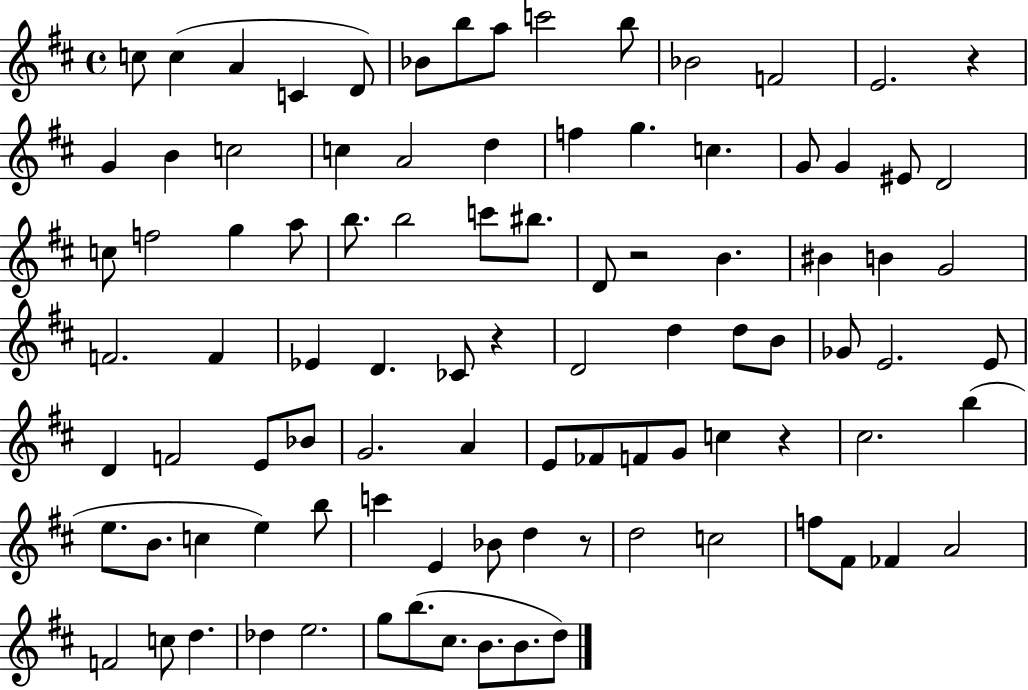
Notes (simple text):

C5/e C5/q A4/q C4/q D4/e Bb4/e B5/e A5/e C6/h B5/e Bb4/h F4/h E4/h. R/q G4/q B4/q C5/h C5/q A4/h D5/q F5/q G5/q. C5/q. G4/e G4/q E#4/e D4/h C5/e F5/h G5/q A5/e B5/e. B5/h C6/e B#5/e. D4/e R/h B4/q. B#4/q B4/q G4/h F4/h. F4/q Eb4/q D4/q. Cb4/e R/q D4/h D5/q D5/e B4/e Gb4/e E4/h. E4/e D4/q F4/h E4/e Bb4/e G4/h. A4/q E4/e Fb4/e F4/e G4/e C5/q R/q C#5/h. B5/q E5/e. B4/e. C5/q E5/q B5/e C6/q E4/q Bb4/e D5/q R/e D5/h C5/h F5/e F#4/e Fb4/q A4/h F4/h C5/e D5/q. Db5/q E5/h. G5/e B5/e. C#5/e. B4/e. B4/e. D5/e